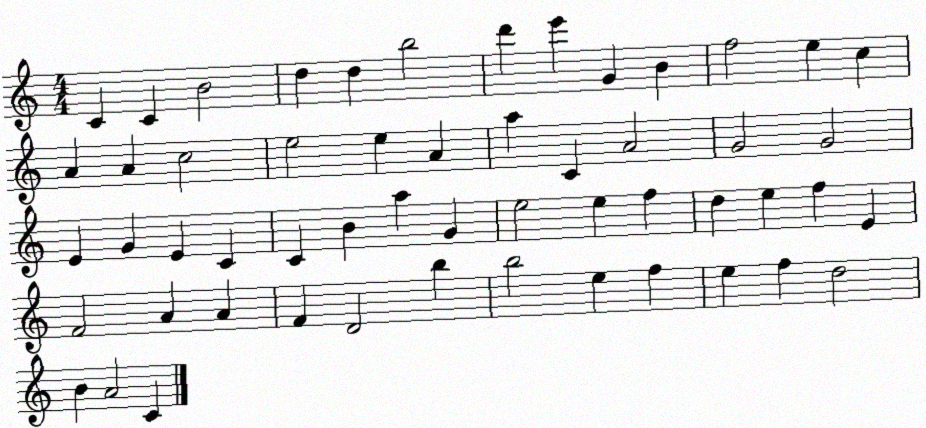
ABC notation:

X:1
T:
M:4/4
L:1/8
K:C
C2 C2 B4 | d2 d2 b4 | d'2 e'2 G2 B2 | f4 e2 c2 |
A2 A2 c4 | e4 e2 A2 | a2 C2 A4 | G4 G4 |
E2 G2 E2 C2 | C2 B2 a2 G2 | e4 e2 f2 | d2 e2 f2 E2 |
F4 A2 A2 | F2 D4 b2 | b4 e2 f2 | e2 f2 d4 |
B2 A4 C2 |]